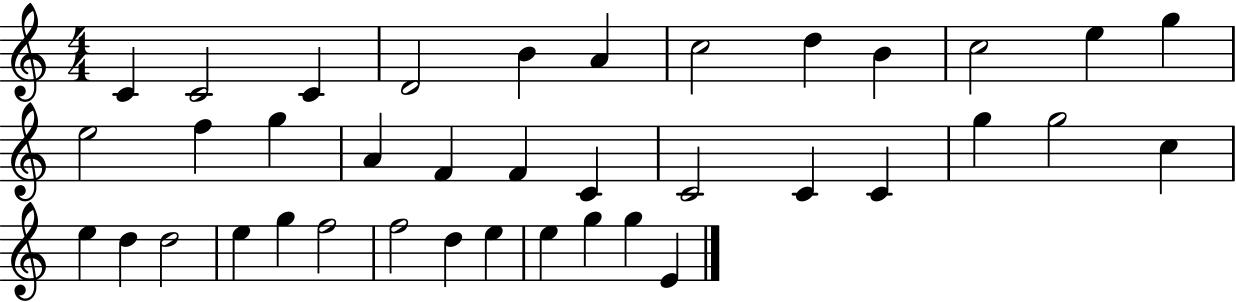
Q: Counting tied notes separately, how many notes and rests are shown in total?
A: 38